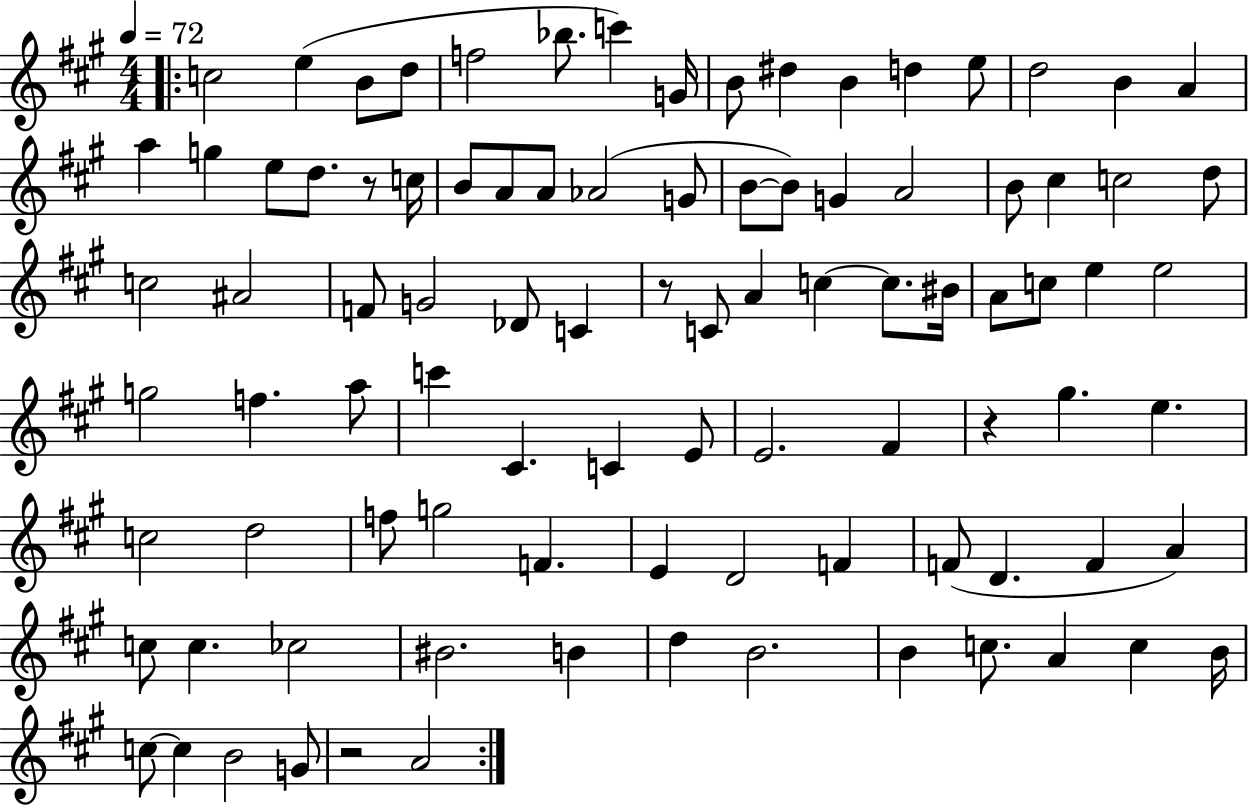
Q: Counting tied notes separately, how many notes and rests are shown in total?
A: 93